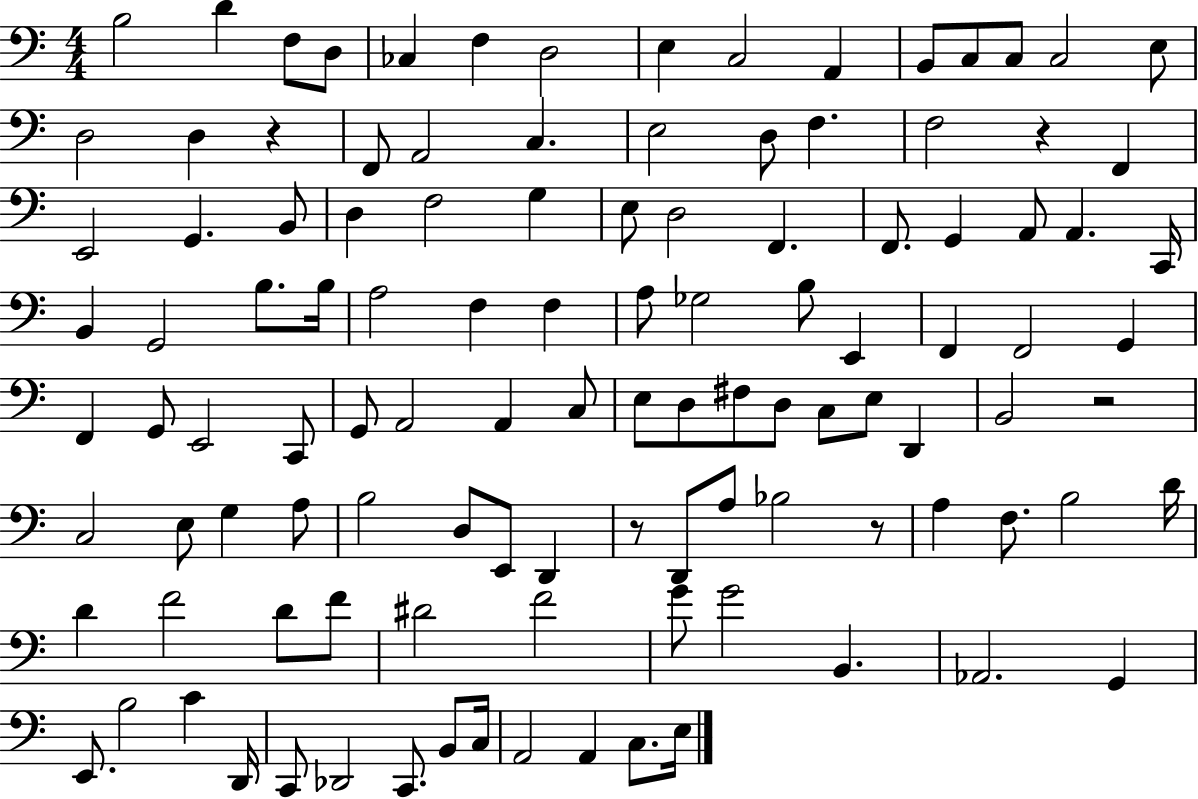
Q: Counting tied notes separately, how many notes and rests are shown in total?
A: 113